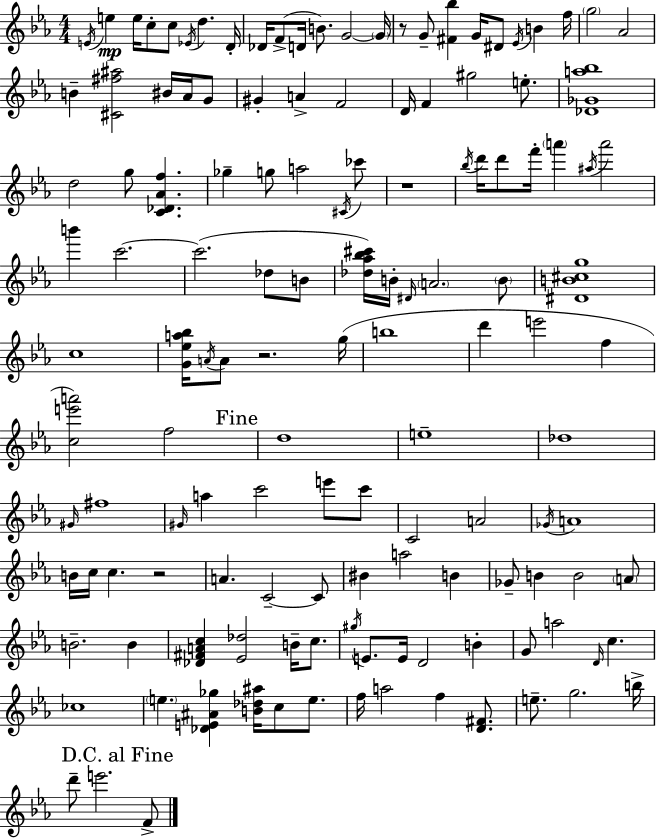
{E4/s} E5/q E5/s C5/e C5/e {Eb4/s} D5/q. D4/s Db4/s F4/e D4/s B4/e. G4/h G4/s R/e G4/e [F#4,Bb5]/q G4/s D#4/e {Eb4/s} B4/q F5/s G5/h Ab4/h B4/q [C#4,F#5,A#5]/h B#4/s Ab4/s G4/e G#4/q A4/q F4/h D4/s F4/q G#5/h E5/e. [Db4,Gb4,A5,Bb5]/w D5/h G5/e [C4,Db4,Ab4,F5]/q. Gb5/q G5/e A5/h {C#4/s} Cb6/e R/w {Bb5/s} D6/s D6/e F6/s A6/q {A#5/s} A6/h B6/q C6/h. C6/h. Db5/e B4/e [Db5,Ab5,Bb5,C#6]/s B4/s {D#4/s} A4/h. B4/e [D#4,B4,C#5,G5]/w C5/w [G4,Eb5,A5,Bb5]/s {A4/s} A4/e R/h. G5/s B5/w D6/q E6/h F5/q [C5,E6,A6]/h F5/h D5/w E5/w Db5/w {G#4/s} F#5/w {G#4/s} A5/q C6/h E6/e C6/e C4/h A4/h {Gb4/s} A4/w B4/s C5/s C5/q. R/h A4/q. C4/h C4/e B#4/q A5/h B4/q Gb4/e B4/q B4/h A4/e B4/h. B4/q [Db4,F#4,A4,C5]/q [Eb4,Db5]/h B4/s C5/e. {G#5/s} E4/e. E4/s D4/h B4/q G4/e A5/h {D4/s} C5/q. Cb5/w E5/q. [Db4,E4,A#4,Gb5]/q [B4,Db5,A#5]/s C5/e E5/e. F5/s A5/h F5/q [D4,F#4]/e. E5/e. G5/h. B5/s D6/e E6/h. F4/e